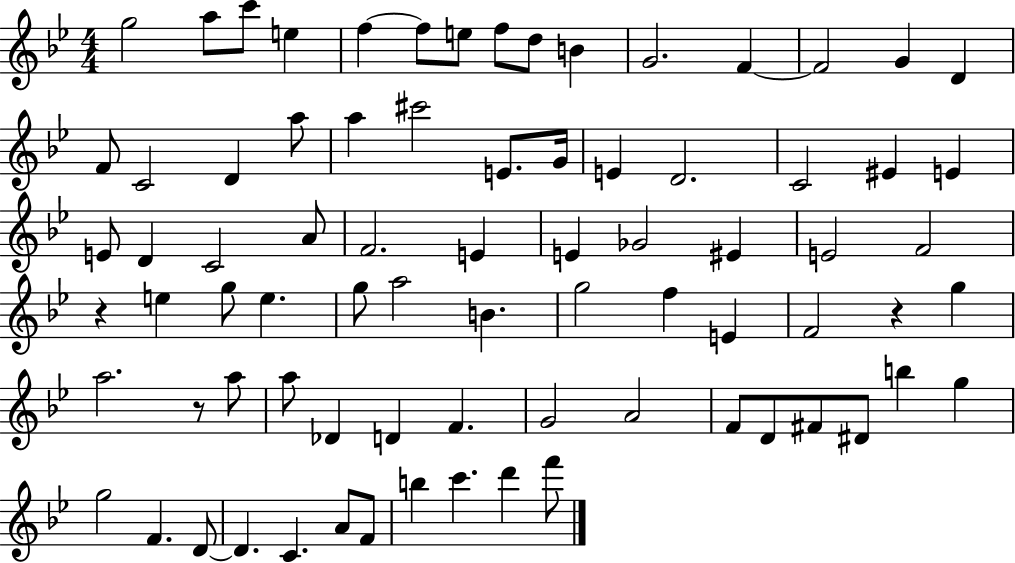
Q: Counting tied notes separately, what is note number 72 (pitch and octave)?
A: B5